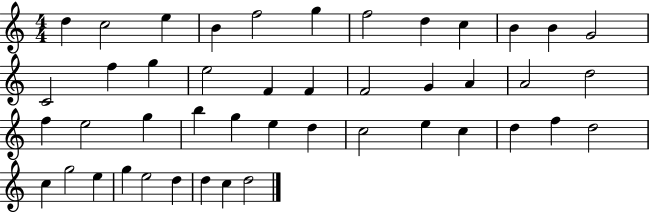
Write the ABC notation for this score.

X:1
T:
M:4/4
L:1/8
K:C
d2 c4 e2 | B2 f4 g2 | f4 d2 c2 | B2 B2 G4 |
C4 f2 g2 | e4 F2 F2 | F4 G2 A2 | A4 d4 |
f2 e4 g2 | b2 g2 e2 d2 | c4 e2 c2 | d2 f2 d4 |
c2 g4 e2 | g2 e4 d2 | d2 c2 d4 |]